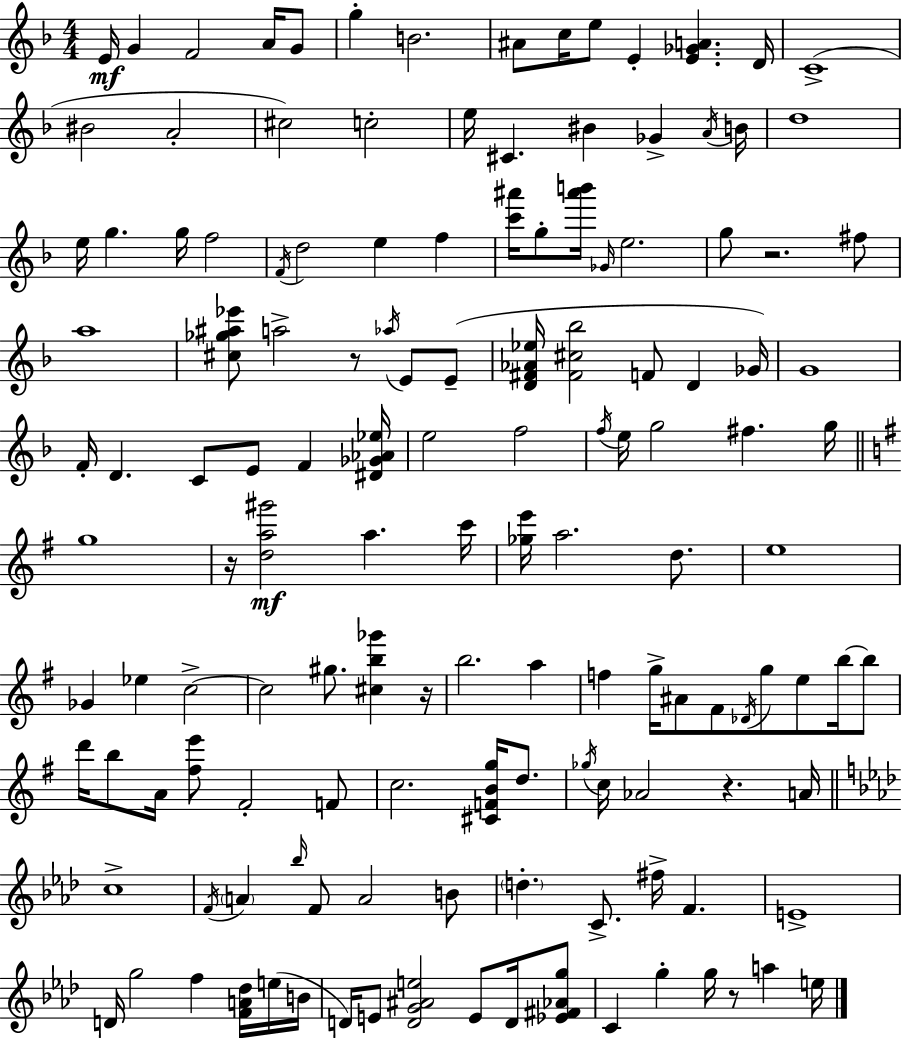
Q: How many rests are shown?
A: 6